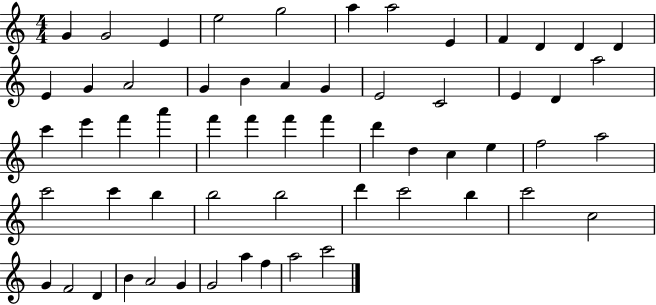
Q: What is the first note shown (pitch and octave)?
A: G4